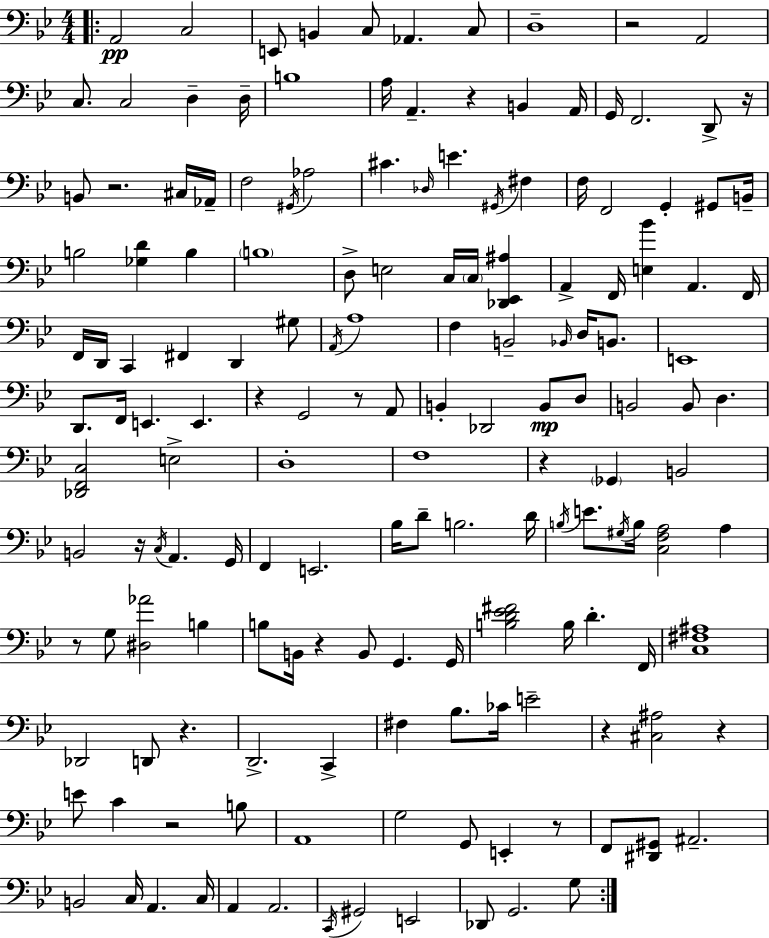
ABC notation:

X:1
T:
M:4/4
L:1/8
K:Bb clef=bass
|: !pp!A,,4 C,4 | =E,, =B,,2 C, _A,,3 C, | !tenuto!D,8 | z4 A,,4 |
C,3/2 C,4 !tenuto!D,2 !tenuto!D,/2 | =B,8 | A,/2 !tenuto!A,,3 z2 =B,,2 A,,/2 | G,,/2 F,,6 !accent!D,, z/2 |
=B,, z6 ^C,/2 !tenuto!_A,,/2 | F,4 {/^G,,/2} _A,4 | ^C3 {_D,/2} =E3 {/^G,,/2} ^F,2 | F,/2 F,,4 .G,,2 ^G,, !tenuto!=B,,/2 |
=B,4 [_G,D]2 =B,2 | =B,8 | !accent!D, =E,4 C,/2 C,/2 [_D,,_E,,^A,]2 | !accent!A,,2 F,,/2 [=E,B]2 A,,3 F,,/2 |
F,,/2 D,,/2 C,,2 ^F,,2 D,,2 ^G, | {/A,,/2} A,8 | F,2 !tenuto!=B,,4 {_B,,/2} D,/2 =B,,3/2 | =E,,8 |
D,,3/2 F,,/2 =E,,3 =E,,3 | z2 G,,4 z A,, | .=B,,2 _D,,4 !mp!=B,, =D, | =B,,4 =B,, D,3 |
[_D,,F,,C,]4 !accent!=E,4 | .D,8 | F,8 | z2 _G,,2 =B,,4 |
=B,,4 z/2 {/C,/2} A,,3 G,,/2 | F,,2 =E,,6 | B,/2 !tenuto!D =B,6 D/2 | {/=B,/2} =E3/2 {/^G,/2} =B,/2 [C,F,A,]4 A,2 |
z G, [^D,_A]4 =B,2 | =B, =B,,/2 z2 =B,, G,,3 G,,/2 | [=B,DE^F]4 =B,/2 .D3 =F,,/2 | [C,^F,^A,]8 |
_D,,4 =D,, z3 | !accent!D,,6 !accent!C,,2 | ^F,2 B,3/2 _C/2 !tenuto!=E4 | z2 [^C,^A,]4 z2 |
=E C2 z4 =B, | A,,8 | G,4 G,, .=E,,2 z | F,, [^D,,^G,,] !tenuto!^A,,6 |
=B,,4 C,/2 A,,3 C,/2 | A,,2 A,,6 | {/C,,/2} ^G,,4 =E,,4 | _D,, G,,6 G, :|